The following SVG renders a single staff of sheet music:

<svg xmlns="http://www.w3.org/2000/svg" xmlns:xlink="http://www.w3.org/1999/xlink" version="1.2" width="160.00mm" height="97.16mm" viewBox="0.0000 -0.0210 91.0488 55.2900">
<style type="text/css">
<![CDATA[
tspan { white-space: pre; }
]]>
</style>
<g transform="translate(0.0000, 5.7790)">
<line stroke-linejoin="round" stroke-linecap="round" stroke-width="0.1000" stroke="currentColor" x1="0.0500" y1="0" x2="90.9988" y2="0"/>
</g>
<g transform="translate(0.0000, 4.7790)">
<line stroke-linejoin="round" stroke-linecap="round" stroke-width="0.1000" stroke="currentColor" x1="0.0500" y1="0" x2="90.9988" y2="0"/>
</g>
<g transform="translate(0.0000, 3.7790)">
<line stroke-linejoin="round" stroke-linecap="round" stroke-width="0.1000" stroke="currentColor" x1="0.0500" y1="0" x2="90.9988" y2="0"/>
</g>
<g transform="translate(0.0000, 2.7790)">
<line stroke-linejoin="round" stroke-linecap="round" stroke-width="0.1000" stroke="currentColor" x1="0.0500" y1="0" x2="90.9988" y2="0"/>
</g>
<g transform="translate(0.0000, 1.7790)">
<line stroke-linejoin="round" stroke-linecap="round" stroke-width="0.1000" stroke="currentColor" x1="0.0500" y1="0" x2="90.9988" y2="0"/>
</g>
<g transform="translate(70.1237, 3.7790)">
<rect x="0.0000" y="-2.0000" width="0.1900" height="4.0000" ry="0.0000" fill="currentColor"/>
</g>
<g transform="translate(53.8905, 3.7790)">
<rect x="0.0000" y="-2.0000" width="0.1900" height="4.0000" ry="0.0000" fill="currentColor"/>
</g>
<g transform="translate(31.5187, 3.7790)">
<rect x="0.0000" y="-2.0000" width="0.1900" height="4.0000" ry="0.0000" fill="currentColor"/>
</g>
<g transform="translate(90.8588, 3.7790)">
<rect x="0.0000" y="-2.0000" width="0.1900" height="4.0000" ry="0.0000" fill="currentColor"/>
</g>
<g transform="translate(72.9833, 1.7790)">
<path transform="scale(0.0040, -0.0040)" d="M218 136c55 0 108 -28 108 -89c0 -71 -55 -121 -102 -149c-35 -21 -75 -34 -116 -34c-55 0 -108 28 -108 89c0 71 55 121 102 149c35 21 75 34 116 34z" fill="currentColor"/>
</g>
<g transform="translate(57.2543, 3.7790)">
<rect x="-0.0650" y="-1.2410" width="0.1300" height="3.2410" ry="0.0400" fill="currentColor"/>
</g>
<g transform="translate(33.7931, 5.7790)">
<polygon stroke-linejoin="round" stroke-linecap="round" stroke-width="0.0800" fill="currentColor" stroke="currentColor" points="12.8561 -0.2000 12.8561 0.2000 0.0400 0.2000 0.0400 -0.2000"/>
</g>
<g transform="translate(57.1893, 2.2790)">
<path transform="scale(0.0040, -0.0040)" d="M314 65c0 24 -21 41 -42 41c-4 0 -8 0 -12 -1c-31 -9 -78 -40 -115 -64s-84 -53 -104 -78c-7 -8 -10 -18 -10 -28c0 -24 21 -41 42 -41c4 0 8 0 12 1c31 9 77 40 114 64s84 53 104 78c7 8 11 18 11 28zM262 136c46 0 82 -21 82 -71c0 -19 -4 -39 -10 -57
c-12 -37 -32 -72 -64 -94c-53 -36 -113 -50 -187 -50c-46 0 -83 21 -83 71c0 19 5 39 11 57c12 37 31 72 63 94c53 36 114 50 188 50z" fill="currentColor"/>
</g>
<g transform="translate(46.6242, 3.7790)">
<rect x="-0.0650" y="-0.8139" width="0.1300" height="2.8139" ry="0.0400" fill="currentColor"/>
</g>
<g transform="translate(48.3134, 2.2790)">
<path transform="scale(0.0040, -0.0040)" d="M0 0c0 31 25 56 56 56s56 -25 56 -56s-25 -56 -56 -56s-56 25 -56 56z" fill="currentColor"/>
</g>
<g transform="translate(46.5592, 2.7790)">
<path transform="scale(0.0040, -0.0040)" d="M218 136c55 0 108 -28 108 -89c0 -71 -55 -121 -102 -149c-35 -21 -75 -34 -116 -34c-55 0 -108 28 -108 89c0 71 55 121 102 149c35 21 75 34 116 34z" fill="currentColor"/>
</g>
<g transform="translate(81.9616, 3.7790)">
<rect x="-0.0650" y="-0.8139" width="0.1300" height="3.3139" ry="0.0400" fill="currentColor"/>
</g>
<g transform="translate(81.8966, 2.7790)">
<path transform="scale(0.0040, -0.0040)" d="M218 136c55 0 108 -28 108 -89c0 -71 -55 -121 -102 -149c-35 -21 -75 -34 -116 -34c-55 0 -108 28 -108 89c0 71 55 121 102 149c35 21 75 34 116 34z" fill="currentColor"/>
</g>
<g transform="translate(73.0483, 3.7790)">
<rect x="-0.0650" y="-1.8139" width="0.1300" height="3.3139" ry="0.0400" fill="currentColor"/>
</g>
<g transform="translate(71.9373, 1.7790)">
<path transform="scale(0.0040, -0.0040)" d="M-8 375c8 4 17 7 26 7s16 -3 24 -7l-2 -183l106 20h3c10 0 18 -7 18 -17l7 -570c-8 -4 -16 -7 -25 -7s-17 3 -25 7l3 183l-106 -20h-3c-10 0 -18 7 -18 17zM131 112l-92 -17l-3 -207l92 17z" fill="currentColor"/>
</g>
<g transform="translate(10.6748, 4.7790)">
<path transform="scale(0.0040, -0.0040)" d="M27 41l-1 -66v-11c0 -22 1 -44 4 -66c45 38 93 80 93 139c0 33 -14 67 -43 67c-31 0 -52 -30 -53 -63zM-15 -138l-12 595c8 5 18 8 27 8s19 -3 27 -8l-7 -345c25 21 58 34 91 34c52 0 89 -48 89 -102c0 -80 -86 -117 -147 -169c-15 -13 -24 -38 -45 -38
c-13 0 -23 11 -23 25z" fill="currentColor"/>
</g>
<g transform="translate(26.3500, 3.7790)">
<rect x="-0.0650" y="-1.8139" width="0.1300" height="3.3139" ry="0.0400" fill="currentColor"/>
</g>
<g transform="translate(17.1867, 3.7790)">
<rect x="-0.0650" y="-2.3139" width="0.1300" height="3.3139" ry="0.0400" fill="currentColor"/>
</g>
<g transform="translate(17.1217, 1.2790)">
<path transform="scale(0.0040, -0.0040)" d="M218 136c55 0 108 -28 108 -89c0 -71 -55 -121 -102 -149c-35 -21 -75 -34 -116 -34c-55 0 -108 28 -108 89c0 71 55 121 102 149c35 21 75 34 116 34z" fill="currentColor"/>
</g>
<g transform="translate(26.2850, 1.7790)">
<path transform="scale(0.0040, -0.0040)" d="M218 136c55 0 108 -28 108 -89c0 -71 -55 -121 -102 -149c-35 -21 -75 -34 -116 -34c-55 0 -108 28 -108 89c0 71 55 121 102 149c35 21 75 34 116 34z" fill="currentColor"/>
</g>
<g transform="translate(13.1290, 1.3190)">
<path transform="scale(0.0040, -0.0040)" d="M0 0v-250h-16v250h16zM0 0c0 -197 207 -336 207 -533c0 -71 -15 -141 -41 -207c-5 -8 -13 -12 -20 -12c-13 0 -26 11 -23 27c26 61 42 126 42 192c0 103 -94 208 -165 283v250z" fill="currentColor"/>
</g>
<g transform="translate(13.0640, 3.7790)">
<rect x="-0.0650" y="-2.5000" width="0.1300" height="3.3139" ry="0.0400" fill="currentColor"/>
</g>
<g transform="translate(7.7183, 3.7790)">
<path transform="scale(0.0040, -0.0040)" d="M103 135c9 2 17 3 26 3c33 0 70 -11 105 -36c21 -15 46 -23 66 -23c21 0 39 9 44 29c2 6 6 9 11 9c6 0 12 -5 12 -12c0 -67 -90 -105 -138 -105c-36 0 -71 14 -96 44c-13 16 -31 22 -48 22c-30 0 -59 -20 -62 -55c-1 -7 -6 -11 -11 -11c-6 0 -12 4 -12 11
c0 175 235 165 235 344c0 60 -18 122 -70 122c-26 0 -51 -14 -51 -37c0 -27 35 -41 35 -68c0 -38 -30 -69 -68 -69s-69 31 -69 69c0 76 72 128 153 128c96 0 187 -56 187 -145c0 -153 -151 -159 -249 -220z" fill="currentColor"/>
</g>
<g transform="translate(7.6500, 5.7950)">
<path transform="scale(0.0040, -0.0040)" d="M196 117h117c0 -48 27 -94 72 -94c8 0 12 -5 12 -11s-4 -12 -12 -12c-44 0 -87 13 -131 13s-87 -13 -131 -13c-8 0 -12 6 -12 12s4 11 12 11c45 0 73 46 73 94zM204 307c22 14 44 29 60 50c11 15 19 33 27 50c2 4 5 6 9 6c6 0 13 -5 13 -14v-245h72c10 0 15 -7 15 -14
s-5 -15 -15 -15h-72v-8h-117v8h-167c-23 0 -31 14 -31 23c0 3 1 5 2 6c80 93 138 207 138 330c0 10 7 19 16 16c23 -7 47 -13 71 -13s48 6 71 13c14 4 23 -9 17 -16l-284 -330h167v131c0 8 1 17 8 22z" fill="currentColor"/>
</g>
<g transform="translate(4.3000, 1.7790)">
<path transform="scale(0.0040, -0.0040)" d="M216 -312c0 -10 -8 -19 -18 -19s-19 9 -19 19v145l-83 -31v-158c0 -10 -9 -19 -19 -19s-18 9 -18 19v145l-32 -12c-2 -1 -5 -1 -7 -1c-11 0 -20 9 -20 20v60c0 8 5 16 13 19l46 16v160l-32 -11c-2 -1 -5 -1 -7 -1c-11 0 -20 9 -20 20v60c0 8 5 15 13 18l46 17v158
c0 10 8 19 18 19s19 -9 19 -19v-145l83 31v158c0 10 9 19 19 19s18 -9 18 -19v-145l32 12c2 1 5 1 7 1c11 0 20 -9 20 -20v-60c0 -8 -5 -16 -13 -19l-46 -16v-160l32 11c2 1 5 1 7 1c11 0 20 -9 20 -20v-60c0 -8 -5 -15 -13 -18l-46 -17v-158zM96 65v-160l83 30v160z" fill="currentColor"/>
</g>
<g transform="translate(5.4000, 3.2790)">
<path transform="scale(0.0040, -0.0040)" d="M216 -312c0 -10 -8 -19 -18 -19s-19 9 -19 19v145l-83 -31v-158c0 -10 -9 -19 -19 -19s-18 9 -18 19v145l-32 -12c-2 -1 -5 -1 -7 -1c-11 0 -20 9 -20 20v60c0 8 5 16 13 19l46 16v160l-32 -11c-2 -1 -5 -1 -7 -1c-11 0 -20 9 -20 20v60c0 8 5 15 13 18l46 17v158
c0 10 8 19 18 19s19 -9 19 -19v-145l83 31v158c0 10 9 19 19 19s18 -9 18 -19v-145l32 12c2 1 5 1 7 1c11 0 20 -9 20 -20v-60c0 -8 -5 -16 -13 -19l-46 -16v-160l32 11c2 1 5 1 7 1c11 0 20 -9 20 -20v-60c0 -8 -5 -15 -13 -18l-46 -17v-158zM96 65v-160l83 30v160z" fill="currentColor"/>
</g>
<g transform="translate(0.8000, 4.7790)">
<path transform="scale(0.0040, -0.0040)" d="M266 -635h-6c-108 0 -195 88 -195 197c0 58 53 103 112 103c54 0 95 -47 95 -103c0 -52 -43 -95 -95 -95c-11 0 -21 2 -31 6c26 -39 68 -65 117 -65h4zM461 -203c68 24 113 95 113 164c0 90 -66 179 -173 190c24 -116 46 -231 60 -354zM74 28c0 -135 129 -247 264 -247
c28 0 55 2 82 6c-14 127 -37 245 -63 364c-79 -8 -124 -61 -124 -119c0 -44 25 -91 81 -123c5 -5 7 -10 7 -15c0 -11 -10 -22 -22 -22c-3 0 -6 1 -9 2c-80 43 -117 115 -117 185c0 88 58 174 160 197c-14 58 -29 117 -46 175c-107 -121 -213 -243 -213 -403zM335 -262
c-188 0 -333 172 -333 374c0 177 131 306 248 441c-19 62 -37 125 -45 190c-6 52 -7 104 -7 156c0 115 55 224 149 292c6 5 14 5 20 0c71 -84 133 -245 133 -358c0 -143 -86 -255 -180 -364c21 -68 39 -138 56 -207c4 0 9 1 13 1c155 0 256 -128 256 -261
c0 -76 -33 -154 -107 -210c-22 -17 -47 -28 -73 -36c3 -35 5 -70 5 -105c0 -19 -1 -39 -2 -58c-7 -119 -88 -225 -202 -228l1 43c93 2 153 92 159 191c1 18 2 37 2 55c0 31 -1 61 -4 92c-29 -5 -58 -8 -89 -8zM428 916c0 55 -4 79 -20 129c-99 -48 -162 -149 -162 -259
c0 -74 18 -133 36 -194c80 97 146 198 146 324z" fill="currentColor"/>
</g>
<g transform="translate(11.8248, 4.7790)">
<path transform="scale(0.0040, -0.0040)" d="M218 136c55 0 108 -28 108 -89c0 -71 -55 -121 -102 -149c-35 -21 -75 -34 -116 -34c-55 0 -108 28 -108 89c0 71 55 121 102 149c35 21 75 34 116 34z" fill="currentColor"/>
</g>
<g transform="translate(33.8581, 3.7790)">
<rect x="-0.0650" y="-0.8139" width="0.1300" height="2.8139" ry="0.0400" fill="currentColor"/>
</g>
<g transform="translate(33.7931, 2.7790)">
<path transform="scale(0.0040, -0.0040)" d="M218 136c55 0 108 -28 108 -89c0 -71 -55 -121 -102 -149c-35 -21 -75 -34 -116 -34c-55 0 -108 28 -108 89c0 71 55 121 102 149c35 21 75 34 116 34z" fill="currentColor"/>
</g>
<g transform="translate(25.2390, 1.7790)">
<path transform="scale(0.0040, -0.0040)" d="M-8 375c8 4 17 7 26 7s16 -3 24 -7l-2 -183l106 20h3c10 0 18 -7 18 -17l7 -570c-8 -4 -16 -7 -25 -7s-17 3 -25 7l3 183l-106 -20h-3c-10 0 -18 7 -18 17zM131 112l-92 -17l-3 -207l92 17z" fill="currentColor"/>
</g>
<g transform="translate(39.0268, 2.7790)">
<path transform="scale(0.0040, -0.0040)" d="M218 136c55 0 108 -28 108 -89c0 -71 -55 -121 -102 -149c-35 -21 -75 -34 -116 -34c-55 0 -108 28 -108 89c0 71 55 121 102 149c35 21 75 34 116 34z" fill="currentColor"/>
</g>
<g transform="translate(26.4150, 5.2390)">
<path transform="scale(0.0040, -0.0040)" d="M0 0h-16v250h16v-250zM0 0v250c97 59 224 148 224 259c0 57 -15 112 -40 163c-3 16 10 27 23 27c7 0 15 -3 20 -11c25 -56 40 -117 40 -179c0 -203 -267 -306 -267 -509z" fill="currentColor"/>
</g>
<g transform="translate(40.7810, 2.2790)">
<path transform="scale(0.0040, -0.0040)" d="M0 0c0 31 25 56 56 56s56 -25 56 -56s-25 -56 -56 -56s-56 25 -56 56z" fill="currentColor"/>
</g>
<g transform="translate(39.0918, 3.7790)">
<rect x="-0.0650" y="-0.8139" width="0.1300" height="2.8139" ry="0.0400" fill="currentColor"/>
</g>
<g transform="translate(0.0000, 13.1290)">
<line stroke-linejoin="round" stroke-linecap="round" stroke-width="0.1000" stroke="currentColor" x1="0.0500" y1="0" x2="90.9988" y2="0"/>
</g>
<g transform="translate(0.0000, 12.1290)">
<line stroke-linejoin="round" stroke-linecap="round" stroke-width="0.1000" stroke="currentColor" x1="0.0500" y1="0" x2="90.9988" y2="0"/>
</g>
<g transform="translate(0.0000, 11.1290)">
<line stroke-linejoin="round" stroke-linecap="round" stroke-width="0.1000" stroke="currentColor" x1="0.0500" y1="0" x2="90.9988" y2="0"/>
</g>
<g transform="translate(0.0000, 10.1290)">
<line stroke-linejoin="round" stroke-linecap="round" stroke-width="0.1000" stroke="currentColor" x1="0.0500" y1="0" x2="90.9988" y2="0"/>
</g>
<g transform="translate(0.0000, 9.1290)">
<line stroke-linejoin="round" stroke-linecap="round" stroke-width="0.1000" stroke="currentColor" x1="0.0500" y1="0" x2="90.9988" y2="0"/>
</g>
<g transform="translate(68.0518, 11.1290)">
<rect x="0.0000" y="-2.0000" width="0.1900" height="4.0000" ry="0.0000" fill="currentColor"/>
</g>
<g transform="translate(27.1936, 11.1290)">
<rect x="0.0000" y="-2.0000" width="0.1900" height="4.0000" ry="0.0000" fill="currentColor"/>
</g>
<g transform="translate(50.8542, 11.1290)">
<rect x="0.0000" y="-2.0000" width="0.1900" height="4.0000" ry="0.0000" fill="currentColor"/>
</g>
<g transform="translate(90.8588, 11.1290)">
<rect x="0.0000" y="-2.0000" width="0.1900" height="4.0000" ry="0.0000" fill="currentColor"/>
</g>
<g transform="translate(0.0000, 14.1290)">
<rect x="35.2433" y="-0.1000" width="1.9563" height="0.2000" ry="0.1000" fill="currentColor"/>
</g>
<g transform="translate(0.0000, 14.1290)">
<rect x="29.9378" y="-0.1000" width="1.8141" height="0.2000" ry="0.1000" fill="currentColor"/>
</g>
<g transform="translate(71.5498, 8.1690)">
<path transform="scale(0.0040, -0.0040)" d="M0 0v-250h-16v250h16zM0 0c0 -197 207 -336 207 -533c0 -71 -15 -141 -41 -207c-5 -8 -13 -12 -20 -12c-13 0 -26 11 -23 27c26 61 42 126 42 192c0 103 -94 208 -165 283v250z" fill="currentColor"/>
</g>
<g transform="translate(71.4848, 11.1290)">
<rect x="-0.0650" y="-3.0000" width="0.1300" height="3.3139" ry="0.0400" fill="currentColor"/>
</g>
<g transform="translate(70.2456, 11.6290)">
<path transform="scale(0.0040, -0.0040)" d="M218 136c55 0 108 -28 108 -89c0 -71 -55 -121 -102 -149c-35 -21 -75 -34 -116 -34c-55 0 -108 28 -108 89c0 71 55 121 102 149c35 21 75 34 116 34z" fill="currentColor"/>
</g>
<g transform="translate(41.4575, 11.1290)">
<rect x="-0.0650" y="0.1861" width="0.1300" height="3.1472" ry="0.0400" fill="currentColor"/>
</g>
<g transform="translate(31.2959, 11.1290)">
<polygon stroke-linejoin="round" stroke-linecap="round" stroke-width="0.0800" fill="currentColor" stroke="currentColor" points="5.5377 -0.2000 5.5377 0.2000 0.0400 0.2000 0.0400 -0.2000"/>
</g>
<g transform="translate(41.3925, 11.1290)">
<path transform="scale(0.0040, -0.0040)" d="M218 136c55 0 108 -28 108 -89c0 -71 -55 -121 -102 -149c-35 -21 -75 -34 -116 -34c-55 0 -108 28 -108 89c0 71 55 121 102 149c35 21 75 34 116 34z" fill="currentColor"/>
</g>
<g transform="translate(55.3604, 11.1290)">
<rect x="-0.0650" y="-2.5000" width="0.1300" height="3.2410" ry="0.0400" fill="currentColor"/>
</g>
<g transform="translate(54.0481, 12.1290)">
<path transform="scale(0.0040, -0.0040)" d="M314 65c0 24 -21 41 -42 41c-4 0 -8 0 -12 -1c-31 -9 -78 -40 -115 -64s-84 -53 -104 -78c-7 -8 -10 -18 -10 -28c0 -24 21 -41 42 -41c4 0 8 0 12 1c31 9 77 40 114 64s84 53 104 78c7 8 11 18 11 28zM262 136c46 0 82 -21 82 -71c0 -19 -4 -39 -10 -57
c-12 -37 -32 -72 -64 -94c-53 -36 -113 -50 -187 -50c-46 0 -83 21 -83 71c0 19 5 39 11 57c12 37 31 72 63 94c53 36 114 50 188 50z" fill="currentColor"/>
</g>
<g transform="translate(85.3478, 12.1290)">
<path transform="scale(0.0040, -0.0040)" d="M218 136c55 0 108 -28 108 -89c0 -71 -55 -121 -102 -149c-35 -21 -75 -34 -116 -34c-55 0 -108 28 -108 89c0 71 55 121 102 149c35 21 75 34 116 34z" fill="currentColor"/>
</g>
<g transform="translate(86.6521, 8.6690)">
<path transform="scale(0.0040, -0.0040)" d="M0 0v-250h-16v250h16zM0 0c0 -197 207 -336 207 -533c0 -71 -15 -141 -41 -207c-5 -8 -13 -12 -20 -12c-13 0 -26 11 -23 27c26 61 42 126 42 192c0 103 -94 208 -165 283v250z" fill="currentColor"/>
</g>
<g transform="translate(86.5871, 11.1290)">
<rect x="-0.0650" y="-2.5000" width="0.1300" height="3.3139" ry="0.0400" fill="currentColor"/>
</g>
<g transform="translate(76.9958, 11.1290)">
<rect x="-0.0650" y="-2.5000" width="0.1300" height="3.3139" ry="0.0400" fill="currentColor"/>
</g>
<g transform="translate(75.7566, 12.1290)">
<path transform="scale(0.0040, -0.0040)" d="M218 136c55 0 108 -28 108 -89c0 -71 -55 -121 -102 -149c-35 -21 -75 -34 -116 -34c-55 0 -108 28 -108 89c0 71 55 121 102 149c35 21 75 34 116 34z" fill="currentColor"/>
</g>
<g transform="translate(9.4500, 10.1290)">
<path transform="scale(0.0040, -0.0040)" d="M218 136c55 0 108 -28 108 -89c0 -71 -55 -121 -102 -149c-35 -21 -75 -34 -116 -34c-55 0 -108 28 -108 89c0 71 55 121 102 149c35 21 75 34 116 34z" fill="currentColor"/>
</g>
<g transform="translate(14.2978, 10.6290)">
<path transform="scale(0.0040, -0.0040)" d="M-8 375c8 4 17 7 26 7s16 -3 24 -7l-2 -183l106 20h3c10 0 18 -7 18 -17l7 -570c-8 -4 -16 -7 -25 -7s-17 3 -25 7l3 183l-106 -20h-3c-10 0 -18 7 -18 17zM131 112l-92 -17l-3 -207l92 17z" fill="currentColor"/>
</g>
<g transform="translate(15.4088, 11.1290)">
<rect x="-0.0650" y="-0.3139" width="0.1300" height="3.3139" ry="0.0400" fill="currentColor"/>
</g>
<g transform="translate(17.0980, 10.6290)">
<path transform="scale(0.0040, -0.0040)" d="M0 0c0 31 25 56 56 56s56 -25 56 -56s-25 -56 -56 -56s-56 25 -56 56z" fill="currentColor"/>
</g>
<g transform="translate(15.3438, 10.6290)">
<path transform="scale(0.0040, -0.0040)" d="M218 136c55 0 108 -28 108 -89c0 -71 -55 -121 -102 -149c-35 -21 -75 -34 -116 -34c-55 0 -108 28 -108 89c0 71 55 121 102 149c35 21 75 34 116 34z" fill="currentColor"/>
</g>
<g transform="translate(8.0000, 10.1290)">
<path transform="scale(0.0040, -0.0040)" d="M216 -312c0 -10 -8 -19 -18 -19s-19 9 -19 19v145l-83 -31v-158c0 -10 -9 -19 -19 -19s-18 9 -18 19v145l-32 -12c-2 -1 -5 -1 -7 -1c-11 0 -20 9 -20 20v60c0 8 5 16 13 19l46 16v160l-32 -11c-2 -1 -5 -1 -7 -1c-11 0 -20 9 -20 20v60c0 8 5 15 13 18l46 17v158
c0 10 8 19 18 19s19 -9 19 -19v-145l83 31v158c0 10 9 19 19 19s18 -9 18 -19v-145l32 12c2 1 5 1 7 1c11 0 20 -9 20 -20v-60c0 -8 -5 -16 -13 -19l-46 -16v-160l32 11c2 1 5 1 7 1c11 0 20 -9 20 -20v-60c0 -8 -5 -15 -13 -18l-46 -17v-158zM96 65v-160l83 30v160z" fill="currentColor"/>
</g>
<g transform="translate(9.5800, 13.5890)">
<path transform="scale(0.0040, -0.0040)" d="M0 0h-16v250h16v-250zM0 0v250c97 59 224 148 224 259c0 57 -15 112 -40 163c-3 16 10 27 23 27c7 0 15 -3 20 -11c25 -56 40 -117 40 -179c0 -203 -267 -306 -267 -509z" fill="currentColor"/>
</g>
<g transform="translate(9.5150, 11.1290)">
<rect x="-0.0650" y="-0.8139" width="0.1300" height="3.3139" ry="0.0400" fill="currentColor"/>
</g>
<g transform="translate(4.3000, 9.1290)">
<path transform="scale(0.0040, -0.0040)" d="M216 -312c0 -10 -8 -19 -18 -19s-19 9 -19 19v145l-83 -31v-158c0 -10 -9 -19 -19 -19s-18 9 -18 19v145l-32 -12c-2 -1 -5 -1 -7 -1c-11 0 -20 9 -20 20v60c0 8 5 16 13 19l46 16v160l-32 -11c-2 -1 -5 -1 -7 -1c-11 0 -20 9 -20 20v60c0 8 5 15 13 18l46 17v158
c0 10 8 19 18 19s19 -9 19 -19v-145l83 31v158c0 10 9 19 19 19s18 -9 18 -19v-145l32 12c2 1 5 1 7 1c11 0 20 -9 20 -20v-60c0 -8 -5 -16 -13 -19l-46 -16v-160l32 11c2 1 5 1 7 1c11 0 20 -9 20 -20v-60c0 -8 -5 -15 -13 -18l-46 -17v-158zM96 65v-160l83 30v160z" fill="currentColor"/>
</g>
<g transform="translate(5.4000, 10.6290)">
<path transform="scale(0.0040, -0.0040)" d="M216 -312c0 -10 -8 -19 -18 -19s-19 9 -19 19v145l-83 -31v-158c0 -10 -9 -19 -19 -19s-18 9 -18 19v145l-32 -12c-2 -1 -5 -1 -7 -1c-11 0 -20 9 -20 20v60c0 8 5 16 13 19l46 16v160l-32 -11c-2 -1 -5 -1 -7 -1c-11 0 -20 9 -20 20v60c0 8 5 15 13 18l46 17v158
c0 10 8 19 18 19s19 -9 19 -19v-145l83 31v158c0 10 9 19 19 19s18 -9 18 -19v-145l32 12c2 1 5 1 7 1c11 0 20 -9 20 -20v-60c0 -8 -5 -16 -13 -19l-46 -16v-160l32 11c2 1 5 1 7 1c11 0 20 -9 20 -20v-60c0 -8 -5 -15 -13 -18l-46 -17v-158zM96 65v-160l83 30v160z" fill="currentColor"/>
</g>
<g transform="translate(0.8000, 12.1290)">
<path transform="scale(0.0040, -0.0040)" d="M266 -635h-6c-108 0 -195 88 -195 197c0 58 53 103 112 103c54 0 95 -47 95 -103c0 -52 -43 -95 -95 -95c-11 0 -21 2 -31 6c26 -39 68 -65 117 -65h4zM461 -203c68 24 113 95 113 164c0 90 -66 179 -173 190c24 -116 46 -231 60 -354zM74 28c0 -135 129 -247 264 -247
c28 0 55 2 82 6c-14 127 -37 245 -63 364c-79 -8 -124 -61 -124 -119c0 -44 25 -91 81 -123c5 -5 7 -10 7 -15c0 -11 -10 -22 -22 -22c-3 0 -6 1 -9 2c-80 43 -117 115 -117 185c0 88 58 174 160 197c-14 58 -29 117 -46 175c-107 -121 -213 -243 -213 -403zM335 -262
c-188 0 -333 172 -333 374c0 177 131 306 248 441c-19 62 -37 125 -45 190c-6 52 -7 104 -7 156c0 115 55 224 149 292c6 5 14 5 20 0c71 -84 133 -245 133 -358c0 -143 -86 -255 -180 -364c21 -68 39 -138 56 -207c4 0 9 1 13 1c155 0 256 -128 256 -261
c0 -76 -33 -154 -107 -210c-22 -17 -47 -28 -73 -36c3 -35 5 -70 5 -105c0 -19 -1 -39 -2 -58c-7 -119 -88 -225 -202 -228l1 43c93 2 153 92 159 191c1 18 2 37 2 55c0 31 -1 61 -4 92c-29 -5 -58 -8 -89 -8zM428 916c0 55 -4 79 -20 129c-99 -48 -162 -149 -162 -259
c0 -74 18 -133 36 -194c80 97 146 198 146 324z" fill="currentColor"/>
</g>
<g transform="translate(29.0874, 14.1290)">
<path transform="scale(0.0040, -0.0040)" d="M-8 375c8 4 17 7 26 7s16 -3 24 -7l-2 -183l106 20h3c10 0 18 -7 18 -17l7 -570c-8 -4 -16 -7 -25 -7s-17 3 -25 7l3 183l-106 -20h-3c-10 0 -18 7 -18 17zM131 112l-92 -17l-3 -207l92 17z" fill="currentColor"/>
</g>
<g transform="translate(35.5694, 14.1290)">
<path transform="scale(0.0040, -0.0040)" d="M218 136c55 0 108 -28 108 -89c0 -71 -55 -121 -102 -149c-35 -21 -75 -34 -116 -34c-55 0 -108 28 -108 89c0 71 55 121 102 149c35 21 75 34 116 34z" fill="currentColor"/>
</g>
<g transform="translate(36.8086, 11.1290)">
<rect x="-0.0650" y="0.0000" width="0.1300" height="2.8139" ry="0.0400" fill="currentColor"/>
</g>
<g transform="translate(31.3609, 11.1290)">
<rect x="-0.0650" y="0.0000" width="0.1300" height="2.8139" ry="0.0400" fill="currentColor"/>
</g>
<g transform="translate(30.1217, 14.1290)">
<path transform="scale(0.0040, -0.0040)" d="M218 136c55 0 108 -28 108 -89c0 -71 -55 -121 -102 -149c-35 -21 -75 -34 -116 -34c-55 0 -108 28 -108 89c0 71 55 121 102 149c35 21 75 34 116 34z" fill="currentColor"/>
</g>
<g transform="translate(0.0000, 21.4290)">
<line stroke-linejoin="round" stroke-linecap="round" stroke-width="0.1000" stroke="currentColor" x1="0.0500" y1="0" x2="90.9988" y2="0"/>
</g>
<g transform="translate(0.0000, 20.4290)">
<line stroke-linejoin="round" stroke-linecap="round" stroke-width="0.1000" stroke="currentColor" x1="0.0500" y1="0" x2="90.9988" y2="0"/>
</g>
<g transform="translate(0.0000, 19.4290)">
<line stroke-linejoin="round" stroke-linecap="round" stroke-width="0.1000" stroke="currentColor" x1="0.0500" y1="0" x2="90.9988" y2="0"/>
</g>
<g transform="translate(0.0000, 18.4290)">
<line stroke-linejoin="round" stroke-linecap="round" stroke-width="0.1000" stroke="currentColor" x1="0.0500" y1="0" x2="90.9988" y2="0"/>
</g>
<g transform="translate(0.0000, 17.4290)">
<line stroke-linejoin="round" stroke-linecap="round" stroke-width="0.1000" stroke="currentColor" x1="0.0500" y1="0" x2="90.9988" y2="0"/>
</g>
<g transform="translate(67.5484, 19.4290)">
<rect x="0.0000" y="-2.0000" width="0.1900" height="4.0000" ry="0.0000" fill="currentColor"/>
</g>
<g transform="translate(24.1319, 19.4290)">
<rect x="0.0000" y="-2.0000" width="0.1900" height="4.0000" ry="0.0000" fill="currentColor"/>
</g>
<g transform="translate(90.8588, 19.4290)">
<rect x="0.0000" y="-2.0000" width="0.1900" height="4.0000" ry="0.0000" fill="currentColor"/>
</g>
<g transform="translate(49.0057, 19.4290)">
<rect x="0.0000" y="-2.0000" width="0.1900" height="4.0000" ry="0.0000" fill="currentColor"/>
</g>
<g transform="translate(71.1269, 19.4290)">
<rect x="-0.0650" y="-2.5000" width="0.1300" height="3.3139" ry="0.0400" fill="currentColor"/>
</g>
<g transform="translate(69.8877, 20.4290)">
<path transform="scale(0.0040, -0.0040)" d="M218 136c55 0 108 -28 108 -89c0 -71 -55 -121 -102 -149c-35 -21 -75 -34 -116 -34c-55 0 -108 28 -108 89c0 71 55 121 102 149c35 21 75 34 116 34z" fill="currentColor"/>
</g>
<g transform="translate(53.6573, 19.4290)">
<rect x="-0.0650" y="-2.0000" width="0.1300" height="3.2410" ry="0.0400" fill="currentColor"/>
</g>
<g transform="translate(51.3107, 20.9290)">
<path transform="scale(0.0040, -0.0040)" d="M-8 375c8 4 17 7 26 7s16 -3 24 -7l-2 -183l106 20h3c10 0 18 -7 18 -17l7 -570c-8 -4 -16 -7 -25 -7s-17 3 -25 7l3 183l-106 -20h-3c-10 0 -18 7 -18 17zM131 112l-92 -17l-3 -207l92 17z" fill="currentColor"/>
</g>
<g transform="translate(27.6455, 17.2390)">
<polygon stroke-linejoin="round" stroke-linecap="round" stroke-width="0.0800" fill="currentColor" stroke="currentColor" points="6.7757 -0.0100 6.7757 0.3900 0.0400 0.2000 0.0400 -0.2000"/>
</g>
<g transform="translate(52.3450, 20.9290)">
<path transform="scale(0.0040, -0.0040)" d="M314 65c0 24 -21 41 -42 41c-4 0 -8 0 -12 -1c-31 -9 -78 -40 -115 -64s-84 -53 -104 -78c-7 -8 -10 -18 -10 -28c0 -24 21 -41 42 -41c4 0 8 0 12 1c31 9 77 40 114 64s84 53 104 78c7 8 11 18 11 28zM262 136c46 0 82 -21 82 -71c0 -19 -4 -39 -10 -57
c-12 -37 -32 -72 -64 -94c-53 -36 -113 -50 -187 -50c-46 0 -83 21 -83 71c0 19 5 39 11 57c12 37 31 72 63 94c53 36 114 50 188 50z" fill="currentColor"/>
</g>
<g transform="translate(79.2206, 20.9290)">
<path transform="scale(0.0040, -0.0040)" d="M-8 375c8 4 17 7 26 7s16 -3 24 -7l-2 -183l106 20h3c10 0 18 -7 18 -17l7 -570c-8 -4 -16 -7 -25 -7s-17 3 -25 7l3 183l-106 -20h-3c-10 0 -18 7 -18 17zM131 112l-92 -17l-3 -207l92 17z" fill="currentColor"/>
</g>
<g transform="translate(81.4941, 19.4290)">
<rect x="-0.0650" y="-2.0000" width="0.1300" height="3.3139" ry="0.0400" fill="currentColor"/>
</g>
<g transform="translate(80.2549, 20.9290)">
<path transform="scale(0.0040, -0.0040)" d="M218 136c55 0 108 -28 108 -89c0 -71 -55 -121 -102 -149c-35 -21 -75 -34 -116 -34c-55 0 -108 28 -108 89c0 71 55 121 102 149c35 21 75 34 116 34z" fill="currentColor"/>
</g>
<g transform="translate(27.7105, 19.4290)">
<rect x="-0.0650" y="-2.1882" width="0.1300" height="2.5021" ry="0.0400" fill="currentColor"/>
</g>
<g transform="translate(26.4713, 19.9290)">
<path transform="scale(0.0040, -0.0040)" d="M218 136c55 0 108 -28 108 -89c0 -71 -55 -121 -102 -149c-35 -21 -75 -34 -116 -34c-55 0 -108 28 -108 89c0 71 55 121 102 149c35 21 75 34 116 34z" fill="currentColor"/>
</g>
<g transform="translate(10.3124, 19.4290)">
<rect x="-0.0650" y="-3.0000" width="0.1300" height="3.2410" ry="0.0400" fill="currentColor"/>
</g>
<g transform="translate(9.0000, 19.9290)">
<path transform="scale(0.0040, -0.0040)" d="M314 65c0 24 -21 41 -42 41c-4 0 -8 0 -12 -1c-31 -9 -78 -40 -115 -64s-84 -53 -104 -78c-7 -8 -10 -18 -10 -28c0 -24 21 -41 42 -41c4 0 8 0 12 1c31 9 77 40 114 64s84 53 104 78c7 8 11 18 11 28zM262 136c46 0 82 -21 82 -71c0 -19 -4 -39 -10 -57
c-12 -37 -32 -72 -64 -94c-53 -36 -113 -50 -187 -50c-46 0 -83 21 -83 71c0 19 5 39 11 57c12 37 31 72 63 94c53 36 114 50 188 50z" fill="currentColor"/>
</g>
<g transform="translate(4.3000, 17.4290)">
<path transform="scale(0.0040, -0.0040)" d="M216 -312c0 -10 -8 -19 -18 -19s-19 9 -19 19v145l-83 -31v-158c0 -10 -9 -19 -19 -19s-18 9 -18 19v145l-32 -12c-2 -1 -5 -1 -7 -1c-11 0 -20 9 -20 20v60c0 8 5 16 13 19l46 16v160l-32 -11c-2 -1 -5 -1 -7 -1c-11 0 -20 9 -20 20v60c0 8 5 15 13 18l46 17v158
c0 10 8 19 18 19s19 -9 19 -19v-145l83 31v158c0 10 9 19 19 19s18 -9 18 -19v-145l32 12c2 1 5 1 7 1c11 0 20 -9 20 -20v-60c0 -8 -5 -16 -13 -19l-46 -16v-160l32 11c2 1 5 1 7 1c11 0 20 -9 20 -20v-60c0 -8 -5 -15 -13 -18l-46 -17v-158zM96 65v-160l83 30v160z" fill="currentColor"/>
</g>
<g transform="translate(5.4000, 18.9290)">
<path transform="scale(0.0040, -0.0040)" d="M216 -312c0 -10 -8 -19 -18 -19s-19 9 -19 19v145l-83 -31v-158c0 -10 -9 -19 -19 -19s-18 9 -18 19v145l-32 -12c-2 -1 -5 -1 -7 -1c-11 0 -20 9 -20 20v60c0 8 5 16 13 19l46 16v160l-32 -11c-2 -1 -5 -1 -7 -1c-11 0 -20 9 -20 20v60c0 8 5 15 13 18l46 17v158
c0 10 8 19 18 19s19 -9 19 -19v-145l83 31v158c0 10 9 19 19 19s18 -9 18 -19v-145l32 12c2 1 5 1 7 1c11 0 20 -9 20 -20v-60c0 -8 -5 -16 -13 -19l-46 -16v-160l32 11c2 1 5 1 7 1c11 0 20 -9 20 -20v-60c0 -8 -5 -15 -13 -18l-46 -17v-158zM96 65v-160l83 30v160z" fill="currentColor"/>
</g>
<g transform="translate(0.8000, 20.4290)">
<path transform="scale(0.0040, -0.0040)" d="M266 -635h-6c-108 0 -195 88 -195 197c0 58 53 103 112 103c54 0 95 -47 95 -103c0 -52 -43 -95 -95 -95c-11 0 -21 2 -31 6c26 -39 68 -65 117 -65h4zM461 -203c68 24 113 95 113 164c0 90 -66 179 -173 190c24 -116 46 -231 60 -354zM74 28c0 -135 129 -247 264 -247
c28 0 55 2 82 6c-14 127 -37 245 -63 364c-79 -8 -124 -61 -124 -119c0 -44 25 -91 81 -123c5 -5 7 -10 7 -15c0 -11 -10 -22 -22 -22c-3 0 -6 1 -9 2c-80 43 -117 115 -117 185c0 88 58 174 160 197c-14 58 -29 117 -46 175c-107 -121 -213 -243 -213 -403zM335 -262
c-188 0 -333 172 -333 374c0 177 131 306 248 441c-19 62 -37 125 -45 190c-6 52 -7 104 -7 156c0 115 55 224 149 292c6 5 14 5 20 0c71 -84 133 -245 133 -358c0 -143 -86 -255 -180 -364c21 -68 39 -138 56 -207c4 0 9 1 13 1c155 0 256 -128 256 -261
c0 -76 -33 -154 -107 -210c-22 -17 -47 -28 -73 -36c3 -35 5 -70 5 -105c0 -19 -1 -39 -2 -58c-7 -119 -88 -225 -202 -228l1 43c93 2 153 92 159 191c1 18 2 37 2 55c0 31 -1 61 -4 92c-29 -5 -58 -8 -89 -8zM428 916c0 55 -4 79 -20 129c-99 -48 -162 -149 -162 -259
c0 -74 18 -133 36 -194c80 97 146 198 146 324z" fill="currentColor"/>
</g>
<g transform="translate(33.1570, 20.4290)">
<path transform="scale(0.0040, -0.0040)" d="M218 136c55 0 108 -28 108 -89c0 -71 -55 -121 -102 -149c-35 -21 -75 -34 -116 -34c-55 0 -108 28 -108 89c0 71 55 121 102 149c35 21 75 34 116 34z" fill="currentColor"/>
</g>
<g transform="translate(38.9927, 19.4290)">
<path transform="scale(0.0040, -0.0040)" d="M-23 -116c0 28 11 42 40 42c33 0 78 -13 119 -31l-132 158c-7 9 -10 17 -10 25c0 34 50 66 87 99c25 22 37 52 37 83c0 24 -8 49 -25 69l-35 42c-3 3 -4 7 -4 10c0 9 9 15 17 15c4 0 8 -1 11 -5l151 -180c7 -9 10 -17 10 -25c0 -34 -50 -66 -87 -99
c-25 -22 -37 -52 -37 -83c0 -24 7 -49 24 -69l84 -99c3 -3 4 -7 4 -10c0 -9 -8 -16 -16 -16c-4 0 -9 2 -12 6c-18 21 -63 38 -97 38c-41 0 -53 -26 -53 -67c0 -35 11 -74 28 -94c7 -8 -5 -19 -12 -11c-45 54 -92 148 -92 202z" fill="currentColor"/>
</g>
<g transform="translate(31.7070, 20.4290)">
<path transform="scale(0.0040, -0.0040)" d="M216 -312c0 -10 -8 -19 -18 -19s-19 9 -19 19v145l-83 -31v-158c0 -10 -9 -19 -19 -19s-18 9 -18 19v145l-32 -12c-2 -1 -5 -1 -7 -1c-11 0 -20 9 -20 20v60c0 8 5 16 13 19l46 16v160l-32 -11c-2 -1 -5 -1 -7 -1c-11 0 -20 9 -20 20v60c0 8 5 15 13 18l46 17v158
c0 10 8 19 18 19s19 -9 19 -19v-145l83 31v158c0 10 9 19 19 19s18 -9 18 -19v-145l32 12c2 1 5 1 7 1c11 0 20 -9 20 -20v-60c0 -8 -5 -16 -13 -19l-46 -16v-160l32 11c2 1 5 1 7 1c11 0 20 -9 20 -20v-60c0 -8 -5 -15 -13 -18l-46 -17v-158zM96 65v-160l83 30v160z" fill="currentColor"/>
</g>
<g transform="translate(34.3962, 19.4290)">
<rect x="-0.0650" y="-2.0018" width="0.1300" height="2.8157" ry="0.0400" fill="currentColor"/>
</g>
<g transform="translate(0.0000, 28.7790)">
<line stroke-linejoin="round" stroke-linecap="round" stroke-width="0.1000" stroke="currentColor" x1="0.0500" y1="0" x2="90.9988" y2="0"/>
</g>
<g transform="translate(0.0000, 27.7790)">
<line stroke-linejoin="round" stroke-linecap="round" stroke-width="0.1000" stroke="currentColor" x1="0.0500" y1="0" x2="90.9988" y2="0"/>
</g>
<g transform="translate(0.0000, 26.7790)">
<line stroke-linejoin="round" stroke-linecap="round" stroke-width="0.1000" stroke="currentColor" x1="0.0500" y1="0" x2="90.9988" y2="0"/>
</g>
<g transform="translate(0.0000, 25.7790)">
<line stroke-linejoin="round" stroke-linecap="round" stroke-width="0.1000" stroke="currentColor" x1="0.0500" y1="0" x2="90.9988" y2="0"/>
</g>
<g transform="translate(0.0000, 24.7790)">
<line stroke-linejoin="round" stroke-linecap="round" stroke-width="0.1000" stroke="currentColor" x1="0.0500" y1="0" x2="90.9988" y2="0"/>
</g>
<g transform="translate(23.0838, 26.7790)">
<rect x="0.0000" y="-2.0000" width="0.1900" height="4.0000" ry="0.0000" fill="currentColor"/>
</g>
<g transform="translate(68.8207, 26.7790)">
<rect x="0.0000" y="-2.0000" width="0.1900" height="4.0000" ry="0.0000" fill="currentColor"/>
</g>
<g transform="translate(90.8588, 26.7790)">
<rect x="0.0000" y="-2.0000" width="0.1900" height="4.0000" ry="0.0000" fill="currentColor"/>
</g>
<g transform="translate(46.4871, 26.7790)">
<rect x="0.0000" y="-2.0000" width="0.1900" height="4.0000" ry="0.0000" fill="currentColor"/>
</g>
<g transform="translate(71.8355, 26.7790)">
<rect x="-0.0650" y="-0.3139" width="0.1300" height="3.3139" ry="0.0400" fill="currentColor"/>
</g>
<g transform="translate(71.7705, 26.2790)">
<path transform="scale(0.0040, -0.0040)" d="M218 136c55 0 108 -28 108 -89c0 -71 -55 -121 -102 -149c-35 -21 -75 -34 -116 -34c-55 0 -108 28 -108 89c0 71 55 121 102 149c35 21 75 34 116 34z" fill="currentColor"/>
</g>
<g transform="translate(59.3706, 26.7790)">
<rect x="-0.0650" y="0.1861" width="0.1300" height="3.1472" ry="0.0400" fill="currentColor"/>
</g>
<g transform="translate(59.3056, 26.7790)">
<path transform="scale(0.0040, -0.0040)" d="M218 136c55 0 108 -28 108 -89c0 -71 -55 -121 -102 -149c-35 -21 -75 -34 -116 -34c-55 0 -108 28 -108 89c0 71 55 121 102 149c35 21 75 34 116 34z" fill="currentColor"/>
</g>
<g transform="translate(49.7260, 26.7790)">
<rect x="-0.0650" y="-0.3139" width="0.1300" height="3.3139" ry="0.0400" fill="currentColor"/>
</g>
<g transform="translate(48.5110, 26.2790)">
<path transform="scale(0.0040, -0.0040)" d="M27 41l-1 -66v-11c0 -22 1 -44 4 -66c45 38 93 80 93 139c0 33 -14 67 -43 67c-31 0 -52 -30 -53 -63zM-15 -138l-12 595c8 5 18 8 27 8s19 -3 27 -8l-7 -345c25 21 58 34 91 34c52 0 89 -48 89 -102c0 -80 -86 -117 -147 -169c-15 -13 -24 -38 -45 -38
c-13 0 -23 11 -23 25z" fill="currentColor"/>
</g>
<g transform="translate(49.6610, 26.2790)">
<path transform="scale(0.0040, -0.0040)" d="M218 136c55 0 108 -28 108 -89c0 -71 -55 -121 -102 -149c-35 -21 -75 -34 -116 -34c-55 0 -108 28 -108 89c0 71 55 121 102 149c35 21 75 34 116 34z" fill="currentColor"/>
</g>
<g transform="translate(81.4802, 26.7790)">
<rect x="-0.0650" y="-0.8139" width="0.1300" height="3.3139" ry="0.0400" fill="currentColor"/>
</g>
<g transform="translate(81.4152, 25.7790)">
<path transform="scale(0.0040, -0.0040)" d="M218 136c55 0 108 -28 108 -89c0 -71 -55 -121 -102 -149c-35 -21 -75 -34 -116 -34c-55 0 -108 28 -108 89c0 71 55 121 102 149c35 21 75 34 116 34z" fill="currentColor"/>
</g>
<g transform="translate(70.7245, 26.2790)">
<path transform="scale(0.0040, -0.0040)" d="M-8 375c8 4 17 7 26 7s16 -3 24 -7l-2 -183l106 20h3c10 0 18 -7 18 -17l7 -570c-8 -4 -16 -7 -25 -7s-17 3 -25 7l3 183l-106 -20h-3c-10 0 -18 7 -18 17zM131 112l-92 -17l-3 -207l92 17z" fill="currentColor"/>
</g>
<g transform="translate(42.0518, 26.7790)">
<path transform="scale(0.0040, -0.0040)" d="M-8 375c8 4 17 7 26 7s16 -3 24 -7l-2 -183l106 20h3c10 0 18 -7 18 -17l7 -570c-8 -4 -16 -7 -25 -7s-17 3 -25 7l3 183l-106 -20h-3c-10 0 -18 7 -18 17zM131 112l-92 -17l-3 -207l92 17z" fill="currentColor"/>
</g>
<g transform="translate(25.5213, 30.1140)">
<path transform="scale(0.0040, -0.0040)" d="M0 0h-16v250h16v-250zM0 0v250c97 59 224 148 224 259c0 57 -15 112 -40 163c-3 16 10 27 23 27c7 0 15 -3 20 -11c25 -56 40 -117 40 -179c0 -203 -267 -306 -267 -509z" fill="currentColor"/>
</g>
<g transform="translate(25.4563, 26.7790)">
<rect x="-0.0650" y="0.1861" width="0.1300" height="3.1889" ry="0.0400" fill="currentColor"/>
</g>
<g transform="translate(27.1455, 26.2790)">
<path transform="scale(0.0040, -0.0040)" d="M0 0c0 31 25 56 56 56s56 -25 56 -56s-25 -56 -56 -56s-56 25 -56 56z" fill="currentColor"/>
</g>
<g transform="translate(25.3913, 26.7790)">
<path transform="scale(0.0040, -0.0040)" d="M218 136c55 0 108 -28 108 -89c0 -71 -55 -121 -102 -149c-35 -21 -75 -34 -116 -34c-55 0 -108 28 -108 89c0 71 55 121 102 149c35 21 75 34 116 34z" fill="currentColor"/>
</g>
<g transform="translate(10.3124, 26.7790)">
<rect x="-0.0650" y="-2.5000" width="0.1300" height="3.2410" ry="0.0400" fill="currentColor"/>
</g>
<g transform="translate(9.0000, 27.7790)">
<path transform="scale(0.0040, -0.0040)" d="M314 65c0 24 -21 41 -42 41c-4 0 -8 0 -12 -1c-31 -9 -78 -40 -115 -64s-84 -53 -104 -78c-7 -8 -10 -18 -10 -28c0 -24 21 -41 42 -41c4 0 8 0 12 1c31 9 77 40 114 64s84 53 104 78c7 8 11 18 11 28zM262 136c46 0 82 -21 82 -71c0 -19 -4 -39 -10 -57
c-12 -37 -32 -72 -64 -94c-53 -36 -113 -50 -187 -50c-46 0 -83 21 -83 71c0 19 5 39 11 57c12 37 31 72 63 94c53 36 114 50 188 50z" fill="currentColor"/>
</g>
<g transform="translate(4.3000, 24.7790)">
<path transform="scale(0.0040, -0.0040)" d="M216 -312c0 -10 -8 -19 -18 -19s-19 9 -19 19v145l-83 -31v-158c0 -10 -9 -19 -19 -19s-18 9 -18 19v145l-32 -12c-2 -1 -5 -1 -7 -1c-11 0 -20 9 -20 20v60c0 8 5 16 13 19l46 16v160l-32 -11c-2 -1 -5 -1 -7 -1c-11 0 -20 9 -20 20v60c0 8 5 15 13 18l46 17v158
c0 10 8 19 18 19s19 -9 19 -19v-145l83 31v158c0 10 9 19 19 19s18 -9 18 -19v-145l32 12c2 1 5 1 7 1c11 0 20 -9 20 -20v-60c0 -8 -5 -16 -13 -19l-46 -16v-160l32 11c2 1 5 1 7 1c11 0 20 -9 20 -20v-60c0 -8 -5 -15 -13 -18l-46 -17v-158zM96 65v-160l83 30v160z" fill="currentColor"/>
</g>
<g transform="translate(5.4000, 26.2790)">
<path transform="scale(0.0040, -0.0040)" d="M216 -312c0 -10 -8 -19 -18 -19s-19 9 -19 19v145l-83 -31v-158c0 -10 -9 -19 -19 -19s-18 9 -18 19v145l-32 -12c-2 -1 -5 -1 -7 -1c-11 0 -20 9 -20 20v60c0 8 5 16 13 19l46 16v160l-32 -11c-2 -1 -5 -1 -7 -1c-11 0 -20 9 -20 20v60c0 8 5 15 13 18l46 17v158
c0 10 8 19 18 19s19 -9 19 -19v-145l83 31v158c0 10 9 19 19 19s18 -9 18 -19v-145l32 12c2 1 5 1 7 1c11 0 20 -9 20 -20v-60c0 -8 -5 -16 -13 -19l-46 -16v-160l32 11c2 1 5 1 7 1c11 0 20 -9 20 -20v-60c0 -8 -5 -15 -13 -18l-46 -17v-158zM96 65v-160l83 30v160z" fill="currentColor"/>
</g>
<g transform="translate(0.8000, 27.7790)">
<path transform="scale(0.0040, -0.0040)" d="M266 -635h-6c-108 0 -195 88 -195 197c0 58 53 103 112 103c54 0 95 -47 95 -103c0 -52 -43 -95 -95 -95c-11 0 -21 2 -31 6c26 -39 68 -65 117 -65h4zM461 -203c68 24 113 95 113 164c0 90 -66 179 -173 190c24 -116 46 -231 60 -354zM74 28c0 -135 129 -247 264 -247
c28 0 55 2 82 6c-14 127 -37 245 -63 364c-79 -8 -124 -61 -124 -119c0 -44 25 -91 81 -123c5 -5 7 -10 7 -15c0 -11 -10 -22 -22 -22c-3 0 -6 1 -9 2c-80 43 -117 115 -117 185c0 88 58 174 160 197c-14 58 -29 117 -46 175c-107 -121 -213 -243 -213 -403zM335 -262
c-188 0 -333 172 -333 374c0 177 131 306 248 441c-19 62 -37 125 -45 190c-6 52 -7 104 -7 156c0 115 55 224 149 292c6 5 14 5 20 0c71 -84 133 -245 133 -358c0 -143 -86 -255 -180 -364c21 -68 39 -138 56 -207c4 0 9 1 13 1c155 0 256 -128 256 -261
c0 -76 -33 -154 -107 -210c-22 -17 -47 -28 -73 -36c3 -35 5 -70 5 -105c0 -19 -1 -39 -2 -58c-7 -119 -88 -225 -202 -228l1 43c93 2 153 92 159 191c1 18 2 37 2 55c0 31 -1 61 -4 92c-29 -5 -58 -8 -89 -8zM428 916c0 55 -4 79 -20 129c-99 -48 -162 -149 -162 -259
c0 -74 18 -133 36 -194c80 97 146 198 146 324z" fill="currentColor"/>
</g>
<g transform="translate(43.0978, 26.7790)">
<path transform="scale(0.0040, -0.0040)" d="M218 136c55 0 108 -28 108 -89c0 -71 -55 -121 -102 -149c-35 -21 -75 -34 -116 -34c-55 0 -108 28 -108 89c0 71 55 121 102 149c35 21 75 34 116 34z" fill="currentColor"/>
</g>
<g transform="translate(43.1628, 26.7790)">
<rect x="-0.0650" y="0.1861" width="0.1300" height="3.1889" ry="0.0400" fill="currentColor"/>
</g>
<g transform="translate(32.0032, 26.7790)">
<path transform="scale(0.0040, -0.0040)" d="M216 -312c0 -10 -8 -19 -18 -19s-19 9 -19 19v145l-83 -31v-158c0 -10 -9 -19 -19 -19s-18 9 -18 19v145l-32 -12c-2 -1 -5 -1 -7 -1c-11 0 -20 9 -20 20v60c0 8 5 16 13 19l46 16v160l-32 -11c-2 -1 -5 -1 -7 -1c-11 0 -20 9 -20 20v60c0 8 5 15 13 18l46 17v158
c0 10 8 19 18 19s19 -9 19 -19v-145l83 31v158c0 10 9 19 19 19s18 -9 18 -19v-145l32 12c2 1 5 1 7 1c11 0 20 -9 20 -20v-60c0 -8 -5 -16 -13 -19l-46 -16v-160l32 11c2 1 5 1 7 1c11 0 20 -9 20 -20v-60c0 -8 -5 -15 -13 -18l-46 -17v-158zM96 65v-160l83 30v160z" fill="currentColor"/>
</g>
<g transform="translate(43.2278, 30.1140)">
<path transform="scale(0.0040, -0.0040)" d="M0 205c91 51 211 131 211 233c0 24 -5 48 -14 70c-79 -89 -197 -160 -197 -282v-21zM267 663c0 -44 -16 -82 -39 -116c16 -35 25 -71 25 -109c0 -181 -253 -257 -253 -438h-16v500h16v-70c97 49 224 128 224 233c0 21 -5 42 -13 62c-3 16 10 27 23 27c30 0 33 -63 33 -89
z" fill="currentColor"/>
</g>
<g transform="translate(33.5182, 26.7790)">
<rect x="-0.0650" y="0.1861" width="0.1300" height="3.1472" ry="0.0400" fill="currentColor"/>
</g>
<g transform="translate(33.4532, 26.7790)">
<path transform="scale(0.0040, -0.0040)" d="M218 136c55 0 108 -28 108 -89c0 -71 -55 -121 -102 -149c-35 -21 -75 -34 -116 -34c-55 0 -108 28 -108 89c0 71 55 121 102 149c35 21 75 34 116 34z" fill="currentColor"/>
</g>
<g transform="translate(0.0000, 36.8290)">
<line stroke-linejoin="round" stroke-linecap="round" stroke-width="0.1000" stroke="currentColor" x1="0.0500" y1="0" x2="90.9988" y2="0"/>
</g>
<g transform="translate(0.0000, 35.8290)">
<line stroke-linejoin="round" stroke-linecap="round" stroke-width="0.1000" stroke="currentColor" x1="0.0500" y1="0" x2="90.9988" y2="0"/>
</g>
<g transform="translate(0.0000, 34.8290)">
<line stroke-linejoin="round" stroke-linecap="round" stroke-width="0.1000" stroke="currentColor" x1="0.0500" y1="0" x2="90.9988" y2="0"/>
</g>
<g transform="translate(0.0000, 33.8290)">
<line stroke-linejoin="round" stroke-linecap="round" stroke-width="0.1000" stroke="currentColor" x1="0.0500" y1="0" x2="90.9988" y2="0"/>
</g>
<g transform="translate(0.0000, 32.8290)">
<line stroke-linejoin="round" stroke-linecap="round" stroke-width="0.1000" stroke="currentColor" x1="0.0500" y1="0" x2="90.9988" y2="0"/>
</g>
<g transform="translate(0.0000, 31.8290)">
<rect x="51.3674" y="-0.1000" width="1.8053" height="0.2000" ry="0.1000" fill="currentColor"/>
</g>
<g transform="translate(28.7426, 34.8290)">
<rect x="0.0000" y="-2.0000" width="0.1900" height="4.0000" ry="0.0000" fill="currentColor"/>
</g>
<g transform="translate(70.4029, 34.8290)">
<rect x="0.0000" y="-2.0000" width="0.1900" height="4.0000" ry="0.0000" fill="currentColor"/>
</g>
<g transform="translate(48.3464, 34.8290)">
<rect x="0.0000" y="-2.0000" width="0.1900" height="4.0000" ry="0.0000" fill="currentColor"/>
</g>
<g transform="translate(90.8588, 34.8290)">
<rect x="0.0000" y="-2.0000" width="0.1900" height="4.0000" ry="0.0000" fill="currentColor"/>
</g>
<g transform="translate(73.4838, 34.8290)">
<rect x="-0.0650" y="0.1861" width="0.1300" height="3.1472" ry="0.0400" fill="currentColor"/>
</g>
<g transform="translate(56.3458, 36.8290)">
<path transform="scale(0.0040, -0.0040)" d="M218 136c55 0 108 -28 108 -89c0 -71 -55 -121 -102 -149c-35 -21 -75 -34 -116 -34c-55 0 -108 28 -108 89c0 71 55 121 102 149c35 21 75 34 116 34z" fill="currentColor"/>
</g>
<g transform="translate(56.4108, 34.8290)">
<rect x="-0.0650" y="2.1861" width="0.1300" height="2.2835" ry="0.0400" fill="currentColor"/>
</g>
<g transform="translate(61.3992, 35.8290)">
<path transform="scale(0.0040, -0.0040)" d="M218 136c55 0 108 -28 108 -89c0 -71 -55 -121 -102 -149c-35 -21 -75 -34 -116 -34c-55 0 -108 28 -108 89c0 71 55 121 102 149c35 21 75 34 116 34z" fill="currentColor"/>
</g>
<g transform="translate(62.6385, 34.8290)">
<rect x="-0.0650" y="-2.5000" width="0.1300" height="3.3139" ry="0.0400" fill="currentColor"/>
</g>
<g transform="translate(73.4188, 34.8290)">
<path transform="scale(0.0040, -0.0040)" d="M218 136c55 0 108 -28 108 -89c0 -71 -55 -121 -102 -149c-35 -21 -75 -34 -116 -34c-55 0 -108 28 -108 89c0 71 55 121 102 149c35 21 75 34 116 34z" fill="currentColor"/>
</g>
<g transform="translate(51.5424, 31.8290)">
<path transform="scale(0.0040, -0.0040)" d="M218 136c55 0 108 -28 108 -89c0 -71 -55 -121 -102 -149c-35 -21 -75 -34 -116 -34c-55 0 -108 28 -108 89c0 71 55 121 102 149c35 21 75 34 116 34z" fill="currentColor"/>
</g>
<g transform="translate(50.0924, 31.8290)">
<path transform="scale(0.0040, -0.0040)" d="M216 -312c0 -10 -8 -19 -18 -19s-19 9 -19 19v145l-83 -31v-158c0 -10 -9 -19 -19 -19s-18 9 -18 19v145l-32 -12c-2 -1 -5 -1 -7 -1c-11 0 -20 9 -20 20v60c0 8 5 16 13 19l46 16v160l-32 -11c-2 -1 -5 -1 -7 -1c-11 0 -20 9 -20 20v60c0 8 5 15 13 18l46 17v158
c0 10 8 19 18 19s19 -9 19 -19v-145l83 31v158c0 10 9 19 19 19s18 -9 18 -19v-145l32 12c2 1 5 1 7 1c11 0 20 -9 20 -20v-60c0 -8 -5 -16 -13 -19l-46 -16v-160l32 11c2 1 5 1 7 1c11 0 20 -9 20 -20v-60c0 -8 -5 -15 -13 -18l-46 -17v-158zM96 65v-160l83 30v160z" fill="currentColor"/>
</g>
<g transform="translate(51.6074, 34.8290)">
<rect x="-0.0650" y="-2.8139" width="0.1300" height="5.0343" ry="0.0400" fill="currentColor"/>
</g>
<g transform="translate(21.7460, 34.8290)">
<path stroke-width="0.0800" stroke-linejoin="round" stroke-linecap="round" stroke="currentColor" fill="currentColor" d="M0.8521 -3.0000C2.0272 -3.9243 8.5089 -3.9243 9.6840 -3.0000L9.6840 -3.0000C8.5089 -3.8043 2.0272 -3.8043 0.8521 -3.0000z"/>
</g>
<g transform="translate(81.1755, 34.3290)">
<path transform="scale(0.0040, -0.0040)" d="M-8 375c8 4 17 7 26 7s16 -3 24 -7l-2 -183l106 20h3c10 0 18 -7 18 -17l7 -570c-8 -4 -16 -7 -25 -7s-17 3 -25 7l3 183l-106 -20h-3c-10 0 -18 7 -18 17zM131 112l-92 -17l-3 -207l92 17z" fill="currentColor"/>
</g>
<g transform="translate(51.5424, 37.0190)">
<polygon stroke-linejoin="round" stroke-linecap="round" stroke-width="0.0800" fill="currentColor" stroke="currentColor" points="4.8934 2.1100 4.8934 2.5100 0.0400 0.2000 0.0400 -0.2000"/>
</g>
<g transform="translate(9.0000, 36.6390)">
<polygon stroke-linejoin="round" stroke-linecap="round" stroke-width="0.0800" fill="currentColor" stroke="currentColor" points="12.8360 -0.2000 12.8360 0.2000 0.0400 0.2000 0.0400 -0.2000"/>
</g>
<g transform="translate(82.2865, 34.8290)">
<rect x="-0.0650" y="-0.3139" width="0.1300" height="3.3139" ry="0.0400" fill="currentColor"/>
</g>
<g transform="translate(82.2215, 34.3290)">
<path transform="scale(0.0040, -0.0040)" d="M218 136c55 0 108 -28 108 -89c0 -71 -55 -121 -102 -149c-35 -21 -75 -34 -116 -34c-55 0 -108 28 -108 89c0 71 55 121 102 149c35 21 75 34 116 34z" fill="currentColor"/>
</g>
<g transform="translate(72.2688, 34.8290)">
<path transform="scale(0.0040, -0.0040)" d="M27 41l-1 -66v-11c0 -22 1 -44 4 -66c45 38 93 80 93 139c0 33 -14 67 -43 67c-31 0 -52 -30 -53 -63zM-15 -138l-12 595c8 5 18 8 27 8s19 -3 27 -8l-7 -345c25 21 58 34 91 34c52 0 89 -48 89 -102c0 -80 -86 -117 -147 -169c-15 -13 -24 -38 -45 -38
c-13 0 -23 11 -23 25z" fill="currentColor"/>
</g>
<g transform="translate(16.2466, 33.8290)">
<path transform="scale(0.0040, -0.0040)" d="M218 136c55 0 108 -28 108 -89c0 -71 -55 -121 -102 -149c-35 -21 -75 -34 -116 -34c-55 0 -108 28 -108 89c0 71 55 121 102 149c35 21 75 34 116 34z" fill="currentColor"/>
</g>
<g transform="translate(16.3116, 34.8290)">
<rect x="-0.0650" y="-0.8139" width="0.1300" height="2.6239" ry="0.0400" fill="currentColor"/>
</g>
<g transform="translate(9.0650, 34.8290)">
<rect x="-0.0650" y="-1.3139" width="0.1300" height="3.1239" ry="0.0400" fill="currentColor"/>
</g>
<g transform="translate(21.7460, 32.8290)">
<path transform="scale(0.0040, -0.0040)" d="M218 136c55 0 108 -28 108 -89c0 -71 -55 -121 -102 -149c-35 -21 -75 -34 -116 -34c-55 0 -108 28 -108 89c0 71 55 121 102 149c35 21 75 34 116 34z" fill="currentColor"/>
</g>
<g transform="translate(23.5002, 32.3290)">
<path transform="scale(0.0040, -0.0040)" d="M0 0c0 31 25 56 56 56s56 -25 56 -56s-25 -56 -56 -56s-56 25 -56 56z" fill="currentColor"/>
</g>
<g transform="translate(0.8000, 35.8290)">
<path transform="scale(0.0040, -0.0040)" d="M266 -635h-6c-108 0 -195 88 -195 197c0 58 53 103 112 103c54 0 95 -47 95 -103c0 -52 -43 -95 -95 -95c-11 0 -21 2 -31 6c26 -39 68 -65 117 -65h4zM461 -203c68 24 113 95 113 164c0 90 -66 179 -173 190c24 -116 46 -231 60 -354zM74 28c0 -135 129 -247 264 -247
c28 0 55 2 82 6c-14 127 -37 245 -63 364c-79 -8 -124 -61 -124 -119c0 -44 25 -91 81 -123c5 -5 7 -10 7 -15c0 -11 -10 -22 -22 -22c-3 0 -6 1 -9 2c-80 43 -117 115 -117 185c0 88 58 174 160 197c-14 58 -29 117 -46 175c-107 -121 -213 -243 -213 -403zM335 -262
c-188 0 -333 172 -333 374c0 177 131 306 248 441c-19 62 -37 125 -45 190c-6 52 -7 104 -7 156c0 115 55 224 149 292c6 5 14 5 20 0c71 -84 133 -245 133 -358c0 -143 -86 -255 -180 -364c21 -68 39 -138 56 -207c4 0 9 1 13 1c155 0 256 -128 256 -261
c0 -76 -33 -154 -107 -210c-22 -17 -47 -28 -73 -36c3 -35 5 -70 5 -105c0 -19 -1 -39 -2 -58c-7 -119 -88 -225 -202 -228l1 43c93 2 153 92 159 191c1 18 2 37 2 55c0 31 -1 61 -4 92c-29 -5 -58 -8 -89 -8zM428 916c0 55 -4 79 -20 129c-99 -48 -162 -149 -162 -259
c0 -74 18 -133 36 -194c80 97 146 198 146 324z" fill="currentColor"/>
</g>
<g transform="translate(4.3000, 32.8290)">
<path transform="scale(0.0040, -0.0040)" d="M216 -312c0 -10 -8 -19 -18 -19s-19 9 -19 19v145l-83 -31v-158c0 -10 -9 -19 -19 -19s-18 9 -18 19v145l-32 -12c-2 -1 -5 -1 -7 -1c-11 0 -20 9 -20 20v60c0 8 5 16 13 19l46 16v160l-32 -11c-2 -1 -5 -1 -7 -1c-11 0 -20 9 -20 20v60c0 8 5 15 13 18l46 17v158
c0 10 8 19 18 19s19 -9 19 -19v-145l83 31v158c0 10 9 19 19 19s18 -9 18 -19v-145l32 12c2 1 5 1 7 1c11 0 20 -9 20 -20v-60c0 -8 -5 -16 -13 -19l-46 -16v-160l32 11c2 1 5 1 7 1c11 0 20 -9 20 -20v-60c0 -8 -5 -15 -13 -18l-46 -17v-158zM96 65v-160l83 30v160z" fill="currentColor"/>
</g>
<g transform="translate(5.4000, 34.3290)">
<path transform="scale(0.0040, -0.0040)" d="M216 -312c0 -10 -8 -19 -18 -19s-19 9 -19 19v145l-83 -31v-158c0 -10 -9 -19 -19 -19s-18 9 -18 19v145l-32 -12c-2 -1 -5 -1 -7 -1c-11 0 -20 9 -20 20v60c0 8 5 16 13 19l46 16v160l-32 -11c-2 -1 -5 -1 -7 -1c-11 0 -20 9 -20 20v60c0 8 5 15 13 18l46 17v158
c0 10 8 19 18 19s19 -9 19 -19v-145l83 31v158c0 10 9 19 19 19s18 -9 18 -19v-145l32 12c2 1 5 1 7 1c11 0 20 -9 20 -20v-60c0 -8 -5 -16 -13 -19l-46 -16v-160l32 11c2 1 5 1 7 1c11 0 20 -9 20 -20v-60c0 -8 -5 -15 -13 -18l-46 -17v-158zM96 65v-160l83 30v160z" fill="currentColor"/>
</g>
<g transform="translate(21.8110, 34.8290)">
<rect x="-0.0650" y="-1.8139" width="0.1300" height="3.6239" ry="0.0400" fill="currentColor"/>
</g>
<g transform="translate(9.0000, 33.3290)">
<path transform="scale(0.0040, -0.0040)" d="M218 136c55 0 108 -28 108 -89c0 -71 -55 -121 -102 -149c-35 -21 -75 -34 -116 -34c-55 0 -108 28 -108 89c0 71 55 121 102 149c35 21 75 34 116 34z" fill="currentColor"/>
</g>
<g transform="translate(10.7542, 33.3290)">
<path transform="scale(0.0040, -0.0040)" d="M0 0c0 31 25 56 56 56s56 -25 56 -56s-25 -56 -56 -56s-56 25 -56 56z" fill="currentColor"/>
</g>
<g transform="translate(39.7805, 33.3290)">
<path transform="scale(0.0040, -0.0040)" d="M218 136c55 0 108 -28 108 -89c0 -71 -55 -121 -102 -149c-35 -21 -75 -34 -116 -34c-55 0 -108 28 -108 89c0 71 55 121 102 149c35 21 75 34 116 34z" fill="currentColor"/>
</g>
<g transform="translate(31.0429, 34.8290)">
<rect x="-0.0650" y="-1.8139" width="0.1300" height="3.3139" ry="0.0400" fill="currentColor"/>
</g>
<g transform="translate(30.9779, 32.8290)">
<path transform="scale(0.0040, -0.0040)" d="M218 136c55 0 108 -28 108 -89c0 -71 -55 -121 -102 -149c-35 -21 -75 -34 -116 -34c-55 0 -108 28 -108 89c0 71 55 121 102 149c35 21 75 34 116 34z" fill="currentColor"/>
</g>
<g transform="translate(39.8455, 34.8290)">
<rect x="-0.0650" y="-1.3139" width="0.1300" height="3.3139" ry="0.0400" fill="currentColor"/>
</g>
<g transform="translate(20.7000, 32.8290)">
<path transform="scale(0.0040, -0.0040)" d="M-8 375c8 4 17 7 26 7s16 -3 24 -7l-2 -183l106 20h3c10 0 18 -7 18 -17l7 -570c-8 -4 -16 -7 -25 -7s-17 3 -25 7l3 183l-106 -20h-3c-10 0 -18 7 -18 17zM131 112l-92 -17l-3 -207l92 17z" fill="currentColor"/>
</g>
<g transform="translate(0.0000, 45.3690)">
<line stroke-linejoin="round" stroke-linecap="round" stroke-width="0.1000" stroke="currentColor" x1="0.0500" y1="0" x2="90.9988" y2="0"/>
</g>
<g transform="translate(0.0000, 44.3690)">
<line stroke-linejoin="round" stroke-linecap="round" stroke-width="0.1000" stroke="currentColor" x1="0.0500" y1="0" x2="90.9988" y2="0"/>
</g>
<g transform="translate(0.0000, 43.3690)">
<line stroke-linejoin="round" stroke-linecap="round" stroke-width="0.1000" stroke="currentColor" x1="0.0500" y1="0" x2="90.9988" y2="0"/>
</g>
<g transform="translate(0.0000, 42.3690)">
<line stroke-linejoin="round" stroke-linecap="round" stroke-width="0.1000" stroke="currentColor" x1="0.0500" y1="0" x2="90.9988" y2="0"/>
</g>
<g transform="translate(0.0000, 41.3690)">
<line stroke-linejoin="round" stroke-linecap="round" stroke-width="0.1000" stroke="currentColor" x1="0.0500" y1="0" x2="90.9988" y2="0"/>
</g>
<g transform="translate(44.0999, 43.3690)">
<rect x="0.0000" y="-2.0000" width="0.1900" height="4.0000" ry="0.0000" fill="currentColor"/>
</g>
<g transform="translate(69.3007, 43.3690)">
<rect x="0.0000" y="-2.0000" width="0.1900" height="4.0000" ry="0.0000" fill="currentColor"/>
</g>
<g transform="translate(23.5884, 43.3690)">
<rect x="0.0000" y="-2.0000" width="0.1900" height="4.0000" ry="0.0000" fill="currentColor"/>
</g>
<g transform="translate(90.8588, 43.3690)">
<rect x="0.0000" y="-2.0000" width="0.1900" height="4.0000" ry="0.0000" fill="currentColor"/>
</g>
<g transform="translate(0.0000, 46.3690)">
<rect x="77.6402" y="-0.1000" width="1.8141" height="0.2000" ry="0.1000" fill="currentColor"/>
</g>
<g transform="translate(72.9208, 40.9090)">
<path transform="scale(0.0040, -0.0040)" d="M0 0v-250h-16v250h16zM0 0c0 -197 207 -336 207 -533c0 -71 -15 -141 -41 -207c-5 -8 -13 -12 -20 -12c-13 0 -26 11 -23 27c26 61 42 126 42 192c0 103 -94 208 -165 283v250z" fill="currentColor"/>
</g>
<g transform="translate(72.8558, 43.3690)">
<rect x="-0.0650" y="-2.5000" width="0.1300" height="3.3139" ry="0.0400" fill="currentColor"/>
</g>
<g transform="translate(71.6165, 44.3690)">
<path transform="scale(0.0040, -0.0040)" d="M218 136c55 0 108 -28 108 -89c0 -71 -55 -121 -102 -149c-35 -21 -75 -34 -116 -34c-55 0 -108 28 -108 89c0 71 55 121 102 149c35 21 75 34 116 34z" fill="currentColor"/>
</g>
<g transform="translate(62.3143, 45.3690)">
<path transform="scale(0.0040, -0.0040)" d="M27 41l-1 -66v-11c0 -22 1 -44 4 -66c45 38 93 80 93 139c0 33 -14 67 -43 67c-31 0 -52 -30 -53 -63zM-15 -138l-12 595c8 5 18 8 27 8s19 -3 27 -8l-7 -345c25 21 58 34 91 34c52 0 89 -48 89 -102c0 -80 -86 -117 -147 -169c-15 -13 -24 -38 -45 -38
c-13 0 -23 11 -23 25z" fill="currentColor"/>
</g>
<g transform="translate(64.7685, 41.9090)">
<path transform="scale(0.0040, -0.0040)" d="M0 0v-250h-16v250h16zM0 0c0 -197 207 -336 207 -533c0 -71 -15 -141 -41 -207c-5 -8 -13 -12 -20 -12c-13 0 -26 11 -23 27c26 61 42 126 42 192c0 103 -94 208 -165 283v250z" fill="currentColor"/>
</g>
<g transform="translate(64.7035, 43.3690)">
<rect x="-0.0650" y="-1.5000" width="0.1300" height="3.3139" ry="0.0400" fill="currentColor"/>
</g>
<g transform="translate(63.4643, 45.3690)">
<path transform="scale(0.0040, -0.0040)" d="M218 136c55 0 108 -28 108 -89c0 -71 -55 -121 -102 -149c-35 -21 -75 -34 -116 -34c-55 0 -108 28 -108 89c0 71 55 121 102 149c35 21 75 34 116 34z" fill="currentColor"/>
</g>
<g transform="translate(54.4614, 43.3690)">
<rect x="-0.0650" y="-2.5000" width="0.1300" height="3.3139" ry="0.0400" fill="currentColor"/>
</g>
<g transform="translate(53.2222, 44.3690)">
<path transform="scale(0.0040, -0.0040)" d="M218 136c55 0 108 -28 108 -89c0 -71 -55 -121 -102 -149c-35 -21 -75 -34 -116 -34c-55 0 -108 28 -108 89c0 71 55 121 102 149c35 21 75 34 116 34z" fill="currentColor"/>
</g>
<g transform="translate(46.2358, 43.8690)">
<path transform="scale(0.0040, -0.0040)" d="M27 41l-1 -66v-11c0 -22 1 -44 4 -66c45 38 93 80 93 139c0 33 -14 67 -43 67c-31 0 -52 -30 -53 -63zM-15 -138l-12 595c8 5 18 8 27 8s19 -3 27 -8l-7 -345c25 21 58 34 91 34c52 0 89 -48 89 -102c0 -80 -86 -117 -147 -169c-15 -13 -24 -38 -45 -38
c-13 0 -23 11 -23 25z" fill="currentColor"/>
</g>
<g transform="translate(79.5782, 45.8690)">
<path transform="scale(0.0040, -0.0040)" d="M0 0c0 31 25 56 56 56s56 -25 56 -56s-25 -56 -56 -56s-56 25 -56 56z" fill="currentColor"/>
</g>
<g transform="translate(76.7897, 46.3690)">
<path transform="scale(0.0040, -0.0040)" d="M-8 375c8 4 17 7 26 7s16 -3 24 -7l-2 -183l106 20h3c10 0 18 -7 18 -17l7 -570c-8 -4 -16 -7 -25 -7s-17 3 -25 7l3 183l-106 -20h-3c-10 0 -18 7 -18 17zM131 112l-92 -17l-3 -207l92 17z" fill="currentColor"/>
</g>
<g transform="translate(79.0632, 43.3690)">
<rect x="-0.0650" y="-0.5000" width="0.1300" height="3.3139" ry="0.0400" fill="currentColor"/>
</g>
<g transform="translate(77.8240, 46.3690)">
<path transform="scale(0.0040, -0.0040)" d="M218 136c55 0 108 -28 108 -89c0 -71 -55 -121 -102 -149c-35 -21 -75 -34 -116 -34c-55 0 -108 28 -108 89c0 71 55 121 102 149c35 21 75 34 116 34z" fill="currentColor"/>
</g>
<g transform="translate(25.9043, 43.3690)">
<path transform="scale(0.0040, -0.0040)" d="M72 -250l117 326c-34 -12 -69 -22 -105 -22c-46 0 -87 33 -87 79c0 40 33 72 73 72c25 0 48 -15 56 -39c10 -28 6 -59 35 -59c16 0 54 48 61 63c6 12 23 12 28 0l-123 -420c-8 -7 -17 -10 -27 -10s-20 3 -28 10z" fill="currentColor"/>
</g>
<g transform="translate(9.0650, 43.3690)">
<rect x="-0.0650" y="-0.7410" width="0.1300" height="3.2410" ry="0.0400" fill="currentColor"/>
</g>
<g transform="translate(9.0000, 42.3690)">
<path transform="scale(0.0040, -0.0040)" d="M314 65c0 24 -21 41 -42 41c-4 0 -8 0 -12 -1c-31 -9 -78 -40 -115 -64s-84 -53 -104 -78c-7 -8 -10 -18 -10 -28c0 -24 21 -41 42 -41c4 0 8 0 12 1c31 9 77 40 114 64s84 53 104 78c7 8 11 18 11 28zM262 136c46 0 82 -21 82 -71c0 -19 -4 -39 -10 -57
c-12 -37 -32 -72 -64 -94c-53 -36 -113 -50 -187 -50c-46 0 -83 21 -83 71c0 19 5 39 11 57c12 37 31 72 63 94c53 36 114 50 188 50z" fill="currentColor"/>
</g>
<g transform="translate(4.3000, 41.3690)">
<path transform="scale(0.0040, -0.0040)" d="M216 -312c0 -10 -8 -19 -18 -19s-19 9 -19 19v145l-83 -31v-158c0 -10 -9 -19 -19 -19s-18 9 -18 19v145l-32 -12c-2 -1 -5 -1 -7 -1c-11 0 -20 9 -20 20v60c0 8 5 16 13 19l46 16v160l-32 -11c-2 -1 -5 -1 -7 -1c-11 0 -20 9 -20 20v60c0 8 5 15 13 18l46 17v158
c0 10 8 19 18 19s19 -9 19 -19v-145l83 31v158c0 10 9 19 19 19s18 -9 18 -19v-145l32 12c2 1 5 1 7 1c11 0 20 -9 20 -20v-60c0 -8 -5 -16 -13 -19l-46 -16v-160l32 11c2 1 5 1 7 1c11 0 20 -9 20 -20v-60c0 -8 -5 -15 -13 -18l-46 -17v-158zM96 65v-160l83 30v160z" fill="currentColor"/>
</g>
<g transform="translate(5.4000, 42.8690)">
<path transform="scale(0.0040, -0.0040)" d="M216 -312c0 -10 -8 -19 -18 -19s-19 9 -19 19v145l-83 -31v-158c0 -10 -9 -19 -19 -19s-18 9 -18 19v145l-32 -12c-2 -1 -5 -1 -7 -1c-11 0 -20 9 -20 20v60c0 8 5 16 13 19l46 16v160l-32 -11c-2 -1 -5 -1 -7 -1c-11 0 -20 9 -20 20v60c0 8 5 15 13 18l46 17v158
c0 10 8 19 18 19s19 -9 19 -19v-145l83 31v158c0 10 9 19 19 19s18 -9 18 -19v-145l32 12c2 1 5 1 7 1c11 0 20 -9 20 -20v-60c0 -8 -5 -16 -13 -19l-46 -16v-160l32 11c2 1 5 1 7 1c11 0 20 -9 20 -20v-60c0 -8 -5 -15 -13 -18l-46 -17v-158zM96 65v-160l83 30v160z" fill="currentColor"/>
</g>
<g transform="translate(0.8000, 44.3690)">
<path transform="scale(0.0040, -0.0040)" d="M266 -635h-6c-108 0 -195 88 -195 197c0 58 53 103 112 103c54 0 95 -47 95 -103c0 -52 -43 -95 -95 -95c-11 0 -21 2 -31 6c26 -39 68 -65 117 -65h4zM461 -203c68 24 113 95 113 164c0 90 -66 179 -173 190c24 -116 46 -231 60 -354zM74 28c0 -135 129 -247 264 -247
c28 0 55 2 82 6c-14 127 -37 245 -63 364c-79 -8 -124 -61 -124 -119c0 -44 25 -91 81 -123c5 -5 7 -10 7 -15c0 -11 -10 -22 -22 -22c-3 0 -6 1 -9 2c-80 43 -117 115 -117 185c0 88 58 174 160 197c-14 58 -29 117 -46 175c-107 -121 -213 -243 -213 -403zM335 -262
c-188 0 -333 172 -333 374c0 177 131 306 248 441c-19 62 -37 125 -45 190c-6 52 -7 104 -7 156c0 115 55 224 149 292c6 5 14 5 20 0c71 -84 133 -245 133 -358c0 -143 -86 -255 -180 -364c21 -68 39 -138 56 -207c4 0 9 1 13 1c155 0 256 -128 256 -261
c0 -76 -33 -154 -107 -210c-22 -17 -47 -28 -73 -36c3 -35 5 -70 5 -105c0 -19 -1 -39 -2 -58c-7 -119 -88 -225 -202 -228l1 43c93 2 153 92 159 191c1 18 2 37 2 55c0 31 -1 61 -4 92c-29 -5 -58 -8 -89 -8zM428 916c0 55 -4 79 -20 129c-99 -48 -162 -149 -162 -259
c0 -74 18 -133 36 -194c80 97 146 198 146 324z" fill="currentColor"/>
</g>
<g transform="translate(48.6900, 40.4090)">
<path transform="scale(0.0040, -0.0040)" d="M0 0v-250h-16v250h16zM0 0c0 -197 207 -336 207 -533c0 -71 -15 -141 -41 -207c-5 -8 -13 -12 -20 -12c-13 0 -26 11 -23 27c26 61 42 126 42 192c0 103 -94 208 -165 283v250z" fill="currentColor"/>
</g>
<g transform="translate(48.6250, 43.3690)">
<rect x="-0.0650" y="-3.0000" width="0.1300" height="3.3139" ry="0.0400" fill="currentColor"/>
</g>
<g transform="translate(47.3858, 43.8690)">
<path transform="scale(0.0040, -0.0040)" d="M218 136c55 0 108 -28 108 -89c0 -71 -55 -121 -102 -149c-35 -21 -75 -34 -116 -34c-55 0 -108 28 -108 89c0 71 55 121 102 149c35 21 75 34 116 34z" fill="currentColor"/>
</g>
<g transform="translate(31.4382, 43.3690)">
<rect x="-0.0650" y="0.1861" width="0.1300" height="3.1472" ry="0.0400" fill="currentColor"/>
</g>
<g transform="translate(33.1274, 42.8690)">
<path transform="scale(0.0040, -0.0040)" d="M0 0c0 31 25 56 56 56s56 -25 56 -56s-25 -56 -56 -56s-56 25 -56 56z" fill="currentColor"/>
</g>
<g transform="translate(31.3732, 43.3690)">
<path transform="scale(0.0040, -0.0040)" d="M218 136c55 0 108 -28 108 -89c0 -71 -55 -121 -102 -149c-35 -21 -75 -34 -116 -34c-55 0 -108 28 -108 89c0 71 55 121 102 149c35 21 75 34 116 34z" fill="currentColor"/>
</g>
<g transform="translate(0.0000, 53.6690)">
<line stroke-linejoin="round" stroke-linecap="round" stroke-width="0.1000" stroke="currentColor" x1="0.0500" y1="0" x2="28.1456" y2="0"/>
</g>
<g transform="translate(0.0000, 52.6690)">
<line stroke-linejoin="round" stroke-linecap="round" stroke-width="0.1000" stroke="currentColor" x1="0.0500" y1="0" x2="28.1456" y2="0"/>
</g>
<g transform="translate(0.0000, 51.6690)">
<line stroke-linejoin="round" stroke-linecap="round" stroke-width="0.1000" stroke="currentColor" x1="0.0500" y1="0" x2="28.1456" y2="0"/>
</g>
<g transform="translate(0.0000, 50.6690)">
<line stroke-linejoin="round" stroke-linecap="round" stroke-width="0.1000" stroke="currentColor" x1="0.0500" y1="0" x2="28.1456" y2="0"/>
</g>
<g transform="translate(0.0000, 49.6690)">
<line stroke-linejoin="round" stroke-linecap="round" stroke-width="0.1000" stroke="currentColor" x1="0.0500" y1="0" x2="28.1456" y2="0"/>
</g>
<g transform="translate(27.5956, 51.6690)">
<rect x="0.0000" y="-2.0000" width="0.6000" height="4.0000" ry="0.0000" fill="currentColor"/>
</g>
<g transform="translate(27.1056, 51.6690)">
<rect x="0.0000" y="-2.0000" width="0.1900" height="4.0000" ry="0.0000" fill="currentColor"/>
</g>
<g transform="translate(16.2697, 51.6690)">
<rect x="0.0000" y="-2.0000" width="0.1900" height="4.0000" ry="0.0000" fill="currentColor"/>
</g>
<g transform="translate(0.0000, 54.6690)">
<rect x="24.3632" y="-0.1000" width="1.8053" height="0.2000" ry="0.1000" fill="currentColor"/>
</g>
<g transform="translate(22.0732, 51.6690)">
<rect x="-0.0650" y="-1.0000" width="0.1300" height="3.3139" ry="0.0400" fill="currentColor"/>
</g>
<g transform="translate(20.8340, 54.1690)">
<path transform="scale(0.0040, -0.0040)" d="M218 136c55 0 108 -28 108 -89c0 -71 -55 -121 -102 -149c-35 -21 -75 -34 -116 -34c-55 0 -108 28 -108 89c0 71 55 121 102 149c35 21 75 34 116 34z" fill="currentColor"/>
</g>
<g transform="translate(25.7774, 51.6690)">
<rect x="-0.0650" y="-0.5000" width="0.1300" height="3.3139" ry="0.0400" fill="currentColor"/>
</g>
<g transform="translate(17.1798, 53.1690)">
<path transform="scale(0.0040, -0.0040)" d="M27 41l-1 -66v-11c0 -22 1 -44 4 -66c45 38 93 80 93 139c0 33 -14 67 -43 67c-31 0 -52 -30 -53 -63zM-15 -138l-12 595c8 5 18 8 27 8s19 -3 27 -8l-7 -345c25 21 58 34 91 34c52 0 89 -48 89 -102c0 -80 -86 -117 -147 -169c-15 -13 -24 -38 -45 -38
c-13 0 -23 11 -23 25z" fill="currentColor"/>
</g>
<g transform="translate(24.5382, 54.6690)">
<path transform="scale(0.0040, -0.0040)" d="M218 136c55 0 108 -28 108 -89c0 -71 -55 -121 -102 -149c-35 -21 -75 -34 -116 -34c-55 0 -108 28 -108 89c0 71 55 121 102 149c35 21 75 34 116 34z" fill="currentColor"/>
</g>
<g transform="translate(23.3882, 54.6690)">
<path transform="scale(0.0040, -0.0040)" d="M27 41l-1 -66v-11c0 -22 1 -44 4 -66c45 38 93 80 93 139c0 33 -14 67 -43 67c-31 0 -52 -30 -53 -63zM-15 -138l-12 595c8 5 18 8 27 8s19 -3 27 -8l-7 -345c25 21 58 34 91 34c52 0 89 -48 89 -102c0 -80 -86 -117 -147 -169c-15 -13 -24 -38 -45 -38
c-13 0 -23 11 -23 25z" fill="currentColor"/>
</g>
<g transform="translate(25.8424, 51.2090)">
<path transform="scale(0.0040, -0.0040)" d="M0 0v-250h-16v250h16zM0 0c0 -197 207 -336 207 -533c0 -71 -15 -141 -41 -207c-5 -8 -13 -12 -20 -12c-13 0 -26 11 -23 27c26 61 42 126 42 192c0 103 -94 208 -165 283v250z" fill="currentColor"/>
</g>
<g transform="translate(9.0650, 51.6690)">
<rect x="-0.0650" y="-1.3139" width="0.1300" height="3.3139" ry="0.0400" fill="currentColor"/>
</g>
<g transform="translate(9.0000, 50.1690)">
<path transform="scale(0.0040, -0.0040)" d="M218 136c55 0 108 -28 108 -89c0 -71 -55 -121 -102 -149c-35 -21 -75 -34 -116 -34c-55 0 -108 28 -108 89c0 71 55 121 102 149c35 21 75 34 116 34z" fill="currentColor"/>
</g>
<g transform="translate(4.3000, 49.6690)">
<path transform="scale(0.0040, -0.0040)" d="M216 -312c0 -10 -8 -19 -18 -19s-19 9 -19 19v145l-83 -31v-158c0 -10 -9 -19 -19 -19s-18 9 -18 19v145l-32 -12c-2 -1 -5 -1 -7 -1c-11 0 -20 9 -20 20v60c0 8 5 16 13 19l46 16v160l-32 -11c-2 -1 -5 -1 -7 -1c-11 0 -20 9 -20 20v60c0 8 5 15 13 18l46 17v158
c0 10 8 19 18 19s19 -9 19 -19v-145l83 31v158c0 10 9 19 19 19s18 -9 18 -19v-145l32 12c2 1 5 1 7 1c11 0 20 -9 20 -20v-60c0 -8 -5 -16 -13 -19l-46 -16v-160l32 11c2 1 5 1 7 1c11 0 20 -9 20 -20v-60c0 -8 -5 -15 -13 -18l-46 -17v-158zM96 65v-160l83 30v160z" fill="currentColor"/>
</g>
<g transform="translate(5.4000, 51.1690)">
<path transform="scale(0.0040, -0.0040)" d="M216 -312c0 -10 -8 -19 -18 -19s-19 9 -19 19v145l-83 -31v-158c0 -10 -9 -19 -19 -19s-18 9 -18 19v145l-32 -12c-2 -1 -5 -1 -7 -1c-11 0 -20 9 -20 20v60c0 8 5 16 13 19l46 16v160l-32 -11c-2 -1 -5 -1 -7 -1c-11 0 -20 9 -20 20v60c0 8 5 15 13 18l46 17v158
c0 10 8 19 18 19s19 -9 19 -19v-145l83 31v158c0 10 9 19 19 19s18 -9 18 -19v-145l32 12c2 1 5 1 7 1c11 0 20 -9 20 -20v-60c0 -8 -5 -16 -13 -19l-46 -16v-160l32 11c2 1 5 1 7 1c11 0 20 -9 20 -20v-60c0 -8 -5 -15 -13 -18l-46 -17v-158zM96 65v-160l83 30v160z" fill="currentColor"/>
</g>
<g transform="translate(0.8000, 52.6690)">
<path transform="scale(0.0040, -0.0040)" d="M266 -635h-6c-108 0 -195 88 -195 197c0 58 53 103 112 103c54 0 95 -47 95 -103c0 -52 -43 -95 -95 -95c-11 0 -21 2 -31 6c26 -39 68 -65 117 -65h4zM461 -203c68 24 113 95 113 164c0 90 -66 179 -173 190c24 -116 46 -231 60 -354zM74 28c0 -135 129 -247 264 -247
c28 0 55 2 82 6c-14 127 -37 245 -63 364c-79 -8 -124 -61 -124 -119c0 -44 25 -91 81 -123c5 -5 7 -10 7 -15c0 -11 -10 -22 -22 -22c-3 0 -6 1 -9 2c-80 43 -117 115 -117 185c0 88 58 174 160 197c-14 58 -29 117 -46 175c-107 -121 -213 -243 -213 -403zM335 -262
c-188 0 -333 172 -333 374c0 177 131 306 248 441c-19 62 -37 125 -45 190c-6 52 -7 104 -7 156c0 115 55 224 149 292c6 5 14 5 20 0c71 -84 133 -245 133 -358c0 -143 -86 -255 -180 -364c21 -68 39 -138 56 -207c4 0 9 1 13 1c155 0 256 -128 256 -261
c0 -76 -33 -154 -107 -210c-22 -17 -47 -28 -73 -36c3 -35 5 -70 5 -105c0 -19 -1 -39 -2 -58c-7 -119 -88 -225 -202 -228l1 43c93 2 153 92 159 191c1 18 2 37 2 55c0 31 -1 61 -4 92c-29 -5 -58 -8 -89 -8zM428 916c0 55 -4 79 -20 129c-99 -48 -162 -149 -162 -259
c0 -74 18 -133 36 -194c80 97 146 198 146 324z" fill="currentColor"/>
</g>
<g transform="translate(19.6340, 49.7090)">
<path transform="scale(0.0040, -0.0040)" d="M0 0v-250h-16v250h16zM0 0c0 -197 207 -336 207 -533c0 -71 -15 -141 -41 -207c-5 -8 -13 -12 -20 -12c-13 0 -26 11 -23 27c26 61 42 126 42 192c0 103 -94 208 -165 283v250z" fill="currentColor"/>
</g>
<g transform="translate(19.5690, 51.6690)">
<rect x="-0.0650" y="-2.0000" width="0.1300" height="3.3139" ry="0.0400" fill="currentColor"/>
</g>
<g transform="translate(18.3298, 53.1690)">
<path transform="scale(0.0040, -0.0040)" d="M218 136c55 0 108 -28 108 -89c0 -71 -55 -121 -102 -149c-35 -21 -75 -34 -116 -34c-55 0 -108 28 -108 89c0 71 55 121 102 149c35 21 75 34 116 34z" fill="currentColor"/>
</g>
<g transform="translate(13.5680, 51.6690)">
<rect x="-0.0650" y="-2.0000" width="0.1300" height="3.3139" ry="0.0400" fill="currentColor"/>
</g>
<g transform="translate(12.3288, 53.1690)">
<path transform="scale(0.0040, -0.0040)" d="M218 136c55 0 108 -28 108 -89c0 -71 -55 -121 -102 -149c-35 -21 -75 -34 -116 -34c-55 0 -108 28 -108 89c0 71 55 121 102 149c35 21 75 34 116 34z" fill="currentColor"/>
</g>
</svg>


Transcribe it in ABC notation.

X:1
T:
M:2/4
L:1/8
K:D
_G =g2 =f | d d3/2 d3/2 | e4 | =f2 d2 |
^d =c3 | =C =C B2 | G4 | A G2 G |
A4 | A ^G z2 | =F4 | G2 =F2 |
G4 | B3/2 ^B2 =B/2 | _c2 B2 | =c2 d2 |
e3/2 d =f3/2- | =f2 e2 | ^a E G2 | _B2 =c2 |
d4 | z B3 | _A G2 _E | G =C3 |
e2 F2 | _F D2 _C |]